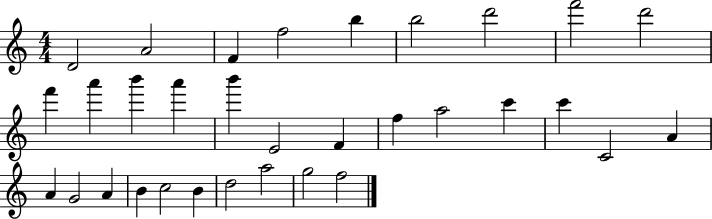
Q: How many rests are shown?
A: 0